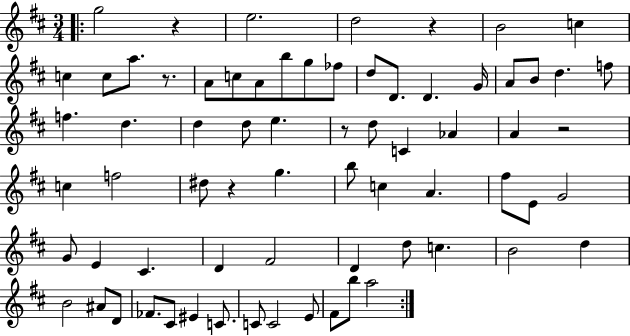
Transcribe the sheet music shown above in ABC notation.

X:1
T:
M:3/4
L:1/8
K:D
|: g4 z2 | e6 | d4 z2 | B4 =c2 |
=c2 =c a3/2 z3/2 | A =c A b g _f | d D3/2 D3 G/2 | A B d3 =f |
=f3 d3 | d2 d e3 | z d =C2 _A2 | A2 z4 |
=c2 =f4 | ^d z2 g3 | b =c2 A3 | f E G4 |
G E2 C3 | D2 F4 | D2 d =c3 | B4 d2 |
B4 ^A D | _F3/2 C ^E2 =C3/2 | =C =C4 E | F b a4 :|